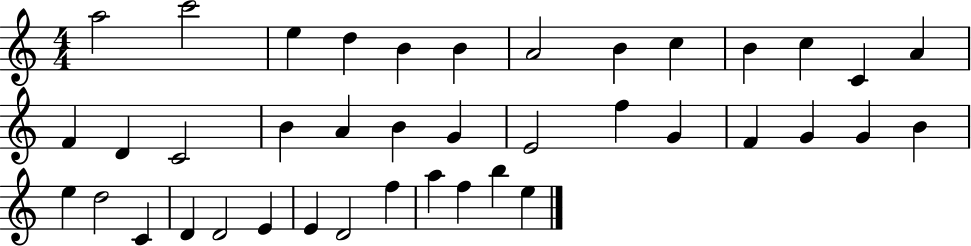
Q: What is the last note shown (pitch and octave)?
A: E5